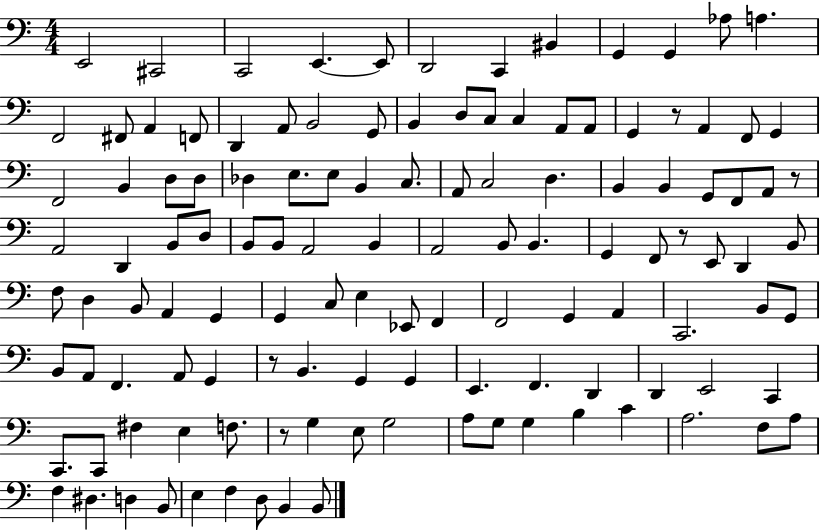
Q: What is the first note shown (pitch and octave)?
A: E2